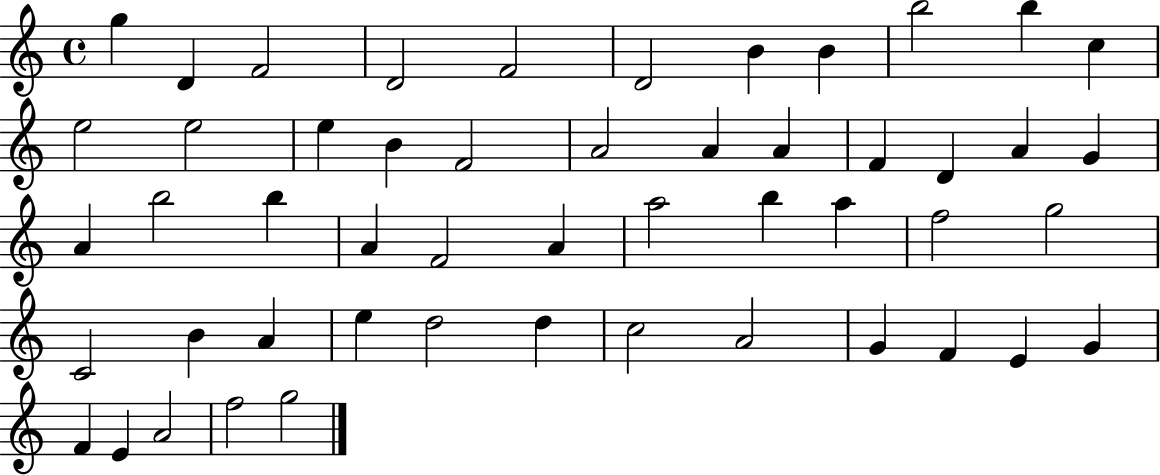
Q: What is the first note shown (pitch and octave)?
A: G5